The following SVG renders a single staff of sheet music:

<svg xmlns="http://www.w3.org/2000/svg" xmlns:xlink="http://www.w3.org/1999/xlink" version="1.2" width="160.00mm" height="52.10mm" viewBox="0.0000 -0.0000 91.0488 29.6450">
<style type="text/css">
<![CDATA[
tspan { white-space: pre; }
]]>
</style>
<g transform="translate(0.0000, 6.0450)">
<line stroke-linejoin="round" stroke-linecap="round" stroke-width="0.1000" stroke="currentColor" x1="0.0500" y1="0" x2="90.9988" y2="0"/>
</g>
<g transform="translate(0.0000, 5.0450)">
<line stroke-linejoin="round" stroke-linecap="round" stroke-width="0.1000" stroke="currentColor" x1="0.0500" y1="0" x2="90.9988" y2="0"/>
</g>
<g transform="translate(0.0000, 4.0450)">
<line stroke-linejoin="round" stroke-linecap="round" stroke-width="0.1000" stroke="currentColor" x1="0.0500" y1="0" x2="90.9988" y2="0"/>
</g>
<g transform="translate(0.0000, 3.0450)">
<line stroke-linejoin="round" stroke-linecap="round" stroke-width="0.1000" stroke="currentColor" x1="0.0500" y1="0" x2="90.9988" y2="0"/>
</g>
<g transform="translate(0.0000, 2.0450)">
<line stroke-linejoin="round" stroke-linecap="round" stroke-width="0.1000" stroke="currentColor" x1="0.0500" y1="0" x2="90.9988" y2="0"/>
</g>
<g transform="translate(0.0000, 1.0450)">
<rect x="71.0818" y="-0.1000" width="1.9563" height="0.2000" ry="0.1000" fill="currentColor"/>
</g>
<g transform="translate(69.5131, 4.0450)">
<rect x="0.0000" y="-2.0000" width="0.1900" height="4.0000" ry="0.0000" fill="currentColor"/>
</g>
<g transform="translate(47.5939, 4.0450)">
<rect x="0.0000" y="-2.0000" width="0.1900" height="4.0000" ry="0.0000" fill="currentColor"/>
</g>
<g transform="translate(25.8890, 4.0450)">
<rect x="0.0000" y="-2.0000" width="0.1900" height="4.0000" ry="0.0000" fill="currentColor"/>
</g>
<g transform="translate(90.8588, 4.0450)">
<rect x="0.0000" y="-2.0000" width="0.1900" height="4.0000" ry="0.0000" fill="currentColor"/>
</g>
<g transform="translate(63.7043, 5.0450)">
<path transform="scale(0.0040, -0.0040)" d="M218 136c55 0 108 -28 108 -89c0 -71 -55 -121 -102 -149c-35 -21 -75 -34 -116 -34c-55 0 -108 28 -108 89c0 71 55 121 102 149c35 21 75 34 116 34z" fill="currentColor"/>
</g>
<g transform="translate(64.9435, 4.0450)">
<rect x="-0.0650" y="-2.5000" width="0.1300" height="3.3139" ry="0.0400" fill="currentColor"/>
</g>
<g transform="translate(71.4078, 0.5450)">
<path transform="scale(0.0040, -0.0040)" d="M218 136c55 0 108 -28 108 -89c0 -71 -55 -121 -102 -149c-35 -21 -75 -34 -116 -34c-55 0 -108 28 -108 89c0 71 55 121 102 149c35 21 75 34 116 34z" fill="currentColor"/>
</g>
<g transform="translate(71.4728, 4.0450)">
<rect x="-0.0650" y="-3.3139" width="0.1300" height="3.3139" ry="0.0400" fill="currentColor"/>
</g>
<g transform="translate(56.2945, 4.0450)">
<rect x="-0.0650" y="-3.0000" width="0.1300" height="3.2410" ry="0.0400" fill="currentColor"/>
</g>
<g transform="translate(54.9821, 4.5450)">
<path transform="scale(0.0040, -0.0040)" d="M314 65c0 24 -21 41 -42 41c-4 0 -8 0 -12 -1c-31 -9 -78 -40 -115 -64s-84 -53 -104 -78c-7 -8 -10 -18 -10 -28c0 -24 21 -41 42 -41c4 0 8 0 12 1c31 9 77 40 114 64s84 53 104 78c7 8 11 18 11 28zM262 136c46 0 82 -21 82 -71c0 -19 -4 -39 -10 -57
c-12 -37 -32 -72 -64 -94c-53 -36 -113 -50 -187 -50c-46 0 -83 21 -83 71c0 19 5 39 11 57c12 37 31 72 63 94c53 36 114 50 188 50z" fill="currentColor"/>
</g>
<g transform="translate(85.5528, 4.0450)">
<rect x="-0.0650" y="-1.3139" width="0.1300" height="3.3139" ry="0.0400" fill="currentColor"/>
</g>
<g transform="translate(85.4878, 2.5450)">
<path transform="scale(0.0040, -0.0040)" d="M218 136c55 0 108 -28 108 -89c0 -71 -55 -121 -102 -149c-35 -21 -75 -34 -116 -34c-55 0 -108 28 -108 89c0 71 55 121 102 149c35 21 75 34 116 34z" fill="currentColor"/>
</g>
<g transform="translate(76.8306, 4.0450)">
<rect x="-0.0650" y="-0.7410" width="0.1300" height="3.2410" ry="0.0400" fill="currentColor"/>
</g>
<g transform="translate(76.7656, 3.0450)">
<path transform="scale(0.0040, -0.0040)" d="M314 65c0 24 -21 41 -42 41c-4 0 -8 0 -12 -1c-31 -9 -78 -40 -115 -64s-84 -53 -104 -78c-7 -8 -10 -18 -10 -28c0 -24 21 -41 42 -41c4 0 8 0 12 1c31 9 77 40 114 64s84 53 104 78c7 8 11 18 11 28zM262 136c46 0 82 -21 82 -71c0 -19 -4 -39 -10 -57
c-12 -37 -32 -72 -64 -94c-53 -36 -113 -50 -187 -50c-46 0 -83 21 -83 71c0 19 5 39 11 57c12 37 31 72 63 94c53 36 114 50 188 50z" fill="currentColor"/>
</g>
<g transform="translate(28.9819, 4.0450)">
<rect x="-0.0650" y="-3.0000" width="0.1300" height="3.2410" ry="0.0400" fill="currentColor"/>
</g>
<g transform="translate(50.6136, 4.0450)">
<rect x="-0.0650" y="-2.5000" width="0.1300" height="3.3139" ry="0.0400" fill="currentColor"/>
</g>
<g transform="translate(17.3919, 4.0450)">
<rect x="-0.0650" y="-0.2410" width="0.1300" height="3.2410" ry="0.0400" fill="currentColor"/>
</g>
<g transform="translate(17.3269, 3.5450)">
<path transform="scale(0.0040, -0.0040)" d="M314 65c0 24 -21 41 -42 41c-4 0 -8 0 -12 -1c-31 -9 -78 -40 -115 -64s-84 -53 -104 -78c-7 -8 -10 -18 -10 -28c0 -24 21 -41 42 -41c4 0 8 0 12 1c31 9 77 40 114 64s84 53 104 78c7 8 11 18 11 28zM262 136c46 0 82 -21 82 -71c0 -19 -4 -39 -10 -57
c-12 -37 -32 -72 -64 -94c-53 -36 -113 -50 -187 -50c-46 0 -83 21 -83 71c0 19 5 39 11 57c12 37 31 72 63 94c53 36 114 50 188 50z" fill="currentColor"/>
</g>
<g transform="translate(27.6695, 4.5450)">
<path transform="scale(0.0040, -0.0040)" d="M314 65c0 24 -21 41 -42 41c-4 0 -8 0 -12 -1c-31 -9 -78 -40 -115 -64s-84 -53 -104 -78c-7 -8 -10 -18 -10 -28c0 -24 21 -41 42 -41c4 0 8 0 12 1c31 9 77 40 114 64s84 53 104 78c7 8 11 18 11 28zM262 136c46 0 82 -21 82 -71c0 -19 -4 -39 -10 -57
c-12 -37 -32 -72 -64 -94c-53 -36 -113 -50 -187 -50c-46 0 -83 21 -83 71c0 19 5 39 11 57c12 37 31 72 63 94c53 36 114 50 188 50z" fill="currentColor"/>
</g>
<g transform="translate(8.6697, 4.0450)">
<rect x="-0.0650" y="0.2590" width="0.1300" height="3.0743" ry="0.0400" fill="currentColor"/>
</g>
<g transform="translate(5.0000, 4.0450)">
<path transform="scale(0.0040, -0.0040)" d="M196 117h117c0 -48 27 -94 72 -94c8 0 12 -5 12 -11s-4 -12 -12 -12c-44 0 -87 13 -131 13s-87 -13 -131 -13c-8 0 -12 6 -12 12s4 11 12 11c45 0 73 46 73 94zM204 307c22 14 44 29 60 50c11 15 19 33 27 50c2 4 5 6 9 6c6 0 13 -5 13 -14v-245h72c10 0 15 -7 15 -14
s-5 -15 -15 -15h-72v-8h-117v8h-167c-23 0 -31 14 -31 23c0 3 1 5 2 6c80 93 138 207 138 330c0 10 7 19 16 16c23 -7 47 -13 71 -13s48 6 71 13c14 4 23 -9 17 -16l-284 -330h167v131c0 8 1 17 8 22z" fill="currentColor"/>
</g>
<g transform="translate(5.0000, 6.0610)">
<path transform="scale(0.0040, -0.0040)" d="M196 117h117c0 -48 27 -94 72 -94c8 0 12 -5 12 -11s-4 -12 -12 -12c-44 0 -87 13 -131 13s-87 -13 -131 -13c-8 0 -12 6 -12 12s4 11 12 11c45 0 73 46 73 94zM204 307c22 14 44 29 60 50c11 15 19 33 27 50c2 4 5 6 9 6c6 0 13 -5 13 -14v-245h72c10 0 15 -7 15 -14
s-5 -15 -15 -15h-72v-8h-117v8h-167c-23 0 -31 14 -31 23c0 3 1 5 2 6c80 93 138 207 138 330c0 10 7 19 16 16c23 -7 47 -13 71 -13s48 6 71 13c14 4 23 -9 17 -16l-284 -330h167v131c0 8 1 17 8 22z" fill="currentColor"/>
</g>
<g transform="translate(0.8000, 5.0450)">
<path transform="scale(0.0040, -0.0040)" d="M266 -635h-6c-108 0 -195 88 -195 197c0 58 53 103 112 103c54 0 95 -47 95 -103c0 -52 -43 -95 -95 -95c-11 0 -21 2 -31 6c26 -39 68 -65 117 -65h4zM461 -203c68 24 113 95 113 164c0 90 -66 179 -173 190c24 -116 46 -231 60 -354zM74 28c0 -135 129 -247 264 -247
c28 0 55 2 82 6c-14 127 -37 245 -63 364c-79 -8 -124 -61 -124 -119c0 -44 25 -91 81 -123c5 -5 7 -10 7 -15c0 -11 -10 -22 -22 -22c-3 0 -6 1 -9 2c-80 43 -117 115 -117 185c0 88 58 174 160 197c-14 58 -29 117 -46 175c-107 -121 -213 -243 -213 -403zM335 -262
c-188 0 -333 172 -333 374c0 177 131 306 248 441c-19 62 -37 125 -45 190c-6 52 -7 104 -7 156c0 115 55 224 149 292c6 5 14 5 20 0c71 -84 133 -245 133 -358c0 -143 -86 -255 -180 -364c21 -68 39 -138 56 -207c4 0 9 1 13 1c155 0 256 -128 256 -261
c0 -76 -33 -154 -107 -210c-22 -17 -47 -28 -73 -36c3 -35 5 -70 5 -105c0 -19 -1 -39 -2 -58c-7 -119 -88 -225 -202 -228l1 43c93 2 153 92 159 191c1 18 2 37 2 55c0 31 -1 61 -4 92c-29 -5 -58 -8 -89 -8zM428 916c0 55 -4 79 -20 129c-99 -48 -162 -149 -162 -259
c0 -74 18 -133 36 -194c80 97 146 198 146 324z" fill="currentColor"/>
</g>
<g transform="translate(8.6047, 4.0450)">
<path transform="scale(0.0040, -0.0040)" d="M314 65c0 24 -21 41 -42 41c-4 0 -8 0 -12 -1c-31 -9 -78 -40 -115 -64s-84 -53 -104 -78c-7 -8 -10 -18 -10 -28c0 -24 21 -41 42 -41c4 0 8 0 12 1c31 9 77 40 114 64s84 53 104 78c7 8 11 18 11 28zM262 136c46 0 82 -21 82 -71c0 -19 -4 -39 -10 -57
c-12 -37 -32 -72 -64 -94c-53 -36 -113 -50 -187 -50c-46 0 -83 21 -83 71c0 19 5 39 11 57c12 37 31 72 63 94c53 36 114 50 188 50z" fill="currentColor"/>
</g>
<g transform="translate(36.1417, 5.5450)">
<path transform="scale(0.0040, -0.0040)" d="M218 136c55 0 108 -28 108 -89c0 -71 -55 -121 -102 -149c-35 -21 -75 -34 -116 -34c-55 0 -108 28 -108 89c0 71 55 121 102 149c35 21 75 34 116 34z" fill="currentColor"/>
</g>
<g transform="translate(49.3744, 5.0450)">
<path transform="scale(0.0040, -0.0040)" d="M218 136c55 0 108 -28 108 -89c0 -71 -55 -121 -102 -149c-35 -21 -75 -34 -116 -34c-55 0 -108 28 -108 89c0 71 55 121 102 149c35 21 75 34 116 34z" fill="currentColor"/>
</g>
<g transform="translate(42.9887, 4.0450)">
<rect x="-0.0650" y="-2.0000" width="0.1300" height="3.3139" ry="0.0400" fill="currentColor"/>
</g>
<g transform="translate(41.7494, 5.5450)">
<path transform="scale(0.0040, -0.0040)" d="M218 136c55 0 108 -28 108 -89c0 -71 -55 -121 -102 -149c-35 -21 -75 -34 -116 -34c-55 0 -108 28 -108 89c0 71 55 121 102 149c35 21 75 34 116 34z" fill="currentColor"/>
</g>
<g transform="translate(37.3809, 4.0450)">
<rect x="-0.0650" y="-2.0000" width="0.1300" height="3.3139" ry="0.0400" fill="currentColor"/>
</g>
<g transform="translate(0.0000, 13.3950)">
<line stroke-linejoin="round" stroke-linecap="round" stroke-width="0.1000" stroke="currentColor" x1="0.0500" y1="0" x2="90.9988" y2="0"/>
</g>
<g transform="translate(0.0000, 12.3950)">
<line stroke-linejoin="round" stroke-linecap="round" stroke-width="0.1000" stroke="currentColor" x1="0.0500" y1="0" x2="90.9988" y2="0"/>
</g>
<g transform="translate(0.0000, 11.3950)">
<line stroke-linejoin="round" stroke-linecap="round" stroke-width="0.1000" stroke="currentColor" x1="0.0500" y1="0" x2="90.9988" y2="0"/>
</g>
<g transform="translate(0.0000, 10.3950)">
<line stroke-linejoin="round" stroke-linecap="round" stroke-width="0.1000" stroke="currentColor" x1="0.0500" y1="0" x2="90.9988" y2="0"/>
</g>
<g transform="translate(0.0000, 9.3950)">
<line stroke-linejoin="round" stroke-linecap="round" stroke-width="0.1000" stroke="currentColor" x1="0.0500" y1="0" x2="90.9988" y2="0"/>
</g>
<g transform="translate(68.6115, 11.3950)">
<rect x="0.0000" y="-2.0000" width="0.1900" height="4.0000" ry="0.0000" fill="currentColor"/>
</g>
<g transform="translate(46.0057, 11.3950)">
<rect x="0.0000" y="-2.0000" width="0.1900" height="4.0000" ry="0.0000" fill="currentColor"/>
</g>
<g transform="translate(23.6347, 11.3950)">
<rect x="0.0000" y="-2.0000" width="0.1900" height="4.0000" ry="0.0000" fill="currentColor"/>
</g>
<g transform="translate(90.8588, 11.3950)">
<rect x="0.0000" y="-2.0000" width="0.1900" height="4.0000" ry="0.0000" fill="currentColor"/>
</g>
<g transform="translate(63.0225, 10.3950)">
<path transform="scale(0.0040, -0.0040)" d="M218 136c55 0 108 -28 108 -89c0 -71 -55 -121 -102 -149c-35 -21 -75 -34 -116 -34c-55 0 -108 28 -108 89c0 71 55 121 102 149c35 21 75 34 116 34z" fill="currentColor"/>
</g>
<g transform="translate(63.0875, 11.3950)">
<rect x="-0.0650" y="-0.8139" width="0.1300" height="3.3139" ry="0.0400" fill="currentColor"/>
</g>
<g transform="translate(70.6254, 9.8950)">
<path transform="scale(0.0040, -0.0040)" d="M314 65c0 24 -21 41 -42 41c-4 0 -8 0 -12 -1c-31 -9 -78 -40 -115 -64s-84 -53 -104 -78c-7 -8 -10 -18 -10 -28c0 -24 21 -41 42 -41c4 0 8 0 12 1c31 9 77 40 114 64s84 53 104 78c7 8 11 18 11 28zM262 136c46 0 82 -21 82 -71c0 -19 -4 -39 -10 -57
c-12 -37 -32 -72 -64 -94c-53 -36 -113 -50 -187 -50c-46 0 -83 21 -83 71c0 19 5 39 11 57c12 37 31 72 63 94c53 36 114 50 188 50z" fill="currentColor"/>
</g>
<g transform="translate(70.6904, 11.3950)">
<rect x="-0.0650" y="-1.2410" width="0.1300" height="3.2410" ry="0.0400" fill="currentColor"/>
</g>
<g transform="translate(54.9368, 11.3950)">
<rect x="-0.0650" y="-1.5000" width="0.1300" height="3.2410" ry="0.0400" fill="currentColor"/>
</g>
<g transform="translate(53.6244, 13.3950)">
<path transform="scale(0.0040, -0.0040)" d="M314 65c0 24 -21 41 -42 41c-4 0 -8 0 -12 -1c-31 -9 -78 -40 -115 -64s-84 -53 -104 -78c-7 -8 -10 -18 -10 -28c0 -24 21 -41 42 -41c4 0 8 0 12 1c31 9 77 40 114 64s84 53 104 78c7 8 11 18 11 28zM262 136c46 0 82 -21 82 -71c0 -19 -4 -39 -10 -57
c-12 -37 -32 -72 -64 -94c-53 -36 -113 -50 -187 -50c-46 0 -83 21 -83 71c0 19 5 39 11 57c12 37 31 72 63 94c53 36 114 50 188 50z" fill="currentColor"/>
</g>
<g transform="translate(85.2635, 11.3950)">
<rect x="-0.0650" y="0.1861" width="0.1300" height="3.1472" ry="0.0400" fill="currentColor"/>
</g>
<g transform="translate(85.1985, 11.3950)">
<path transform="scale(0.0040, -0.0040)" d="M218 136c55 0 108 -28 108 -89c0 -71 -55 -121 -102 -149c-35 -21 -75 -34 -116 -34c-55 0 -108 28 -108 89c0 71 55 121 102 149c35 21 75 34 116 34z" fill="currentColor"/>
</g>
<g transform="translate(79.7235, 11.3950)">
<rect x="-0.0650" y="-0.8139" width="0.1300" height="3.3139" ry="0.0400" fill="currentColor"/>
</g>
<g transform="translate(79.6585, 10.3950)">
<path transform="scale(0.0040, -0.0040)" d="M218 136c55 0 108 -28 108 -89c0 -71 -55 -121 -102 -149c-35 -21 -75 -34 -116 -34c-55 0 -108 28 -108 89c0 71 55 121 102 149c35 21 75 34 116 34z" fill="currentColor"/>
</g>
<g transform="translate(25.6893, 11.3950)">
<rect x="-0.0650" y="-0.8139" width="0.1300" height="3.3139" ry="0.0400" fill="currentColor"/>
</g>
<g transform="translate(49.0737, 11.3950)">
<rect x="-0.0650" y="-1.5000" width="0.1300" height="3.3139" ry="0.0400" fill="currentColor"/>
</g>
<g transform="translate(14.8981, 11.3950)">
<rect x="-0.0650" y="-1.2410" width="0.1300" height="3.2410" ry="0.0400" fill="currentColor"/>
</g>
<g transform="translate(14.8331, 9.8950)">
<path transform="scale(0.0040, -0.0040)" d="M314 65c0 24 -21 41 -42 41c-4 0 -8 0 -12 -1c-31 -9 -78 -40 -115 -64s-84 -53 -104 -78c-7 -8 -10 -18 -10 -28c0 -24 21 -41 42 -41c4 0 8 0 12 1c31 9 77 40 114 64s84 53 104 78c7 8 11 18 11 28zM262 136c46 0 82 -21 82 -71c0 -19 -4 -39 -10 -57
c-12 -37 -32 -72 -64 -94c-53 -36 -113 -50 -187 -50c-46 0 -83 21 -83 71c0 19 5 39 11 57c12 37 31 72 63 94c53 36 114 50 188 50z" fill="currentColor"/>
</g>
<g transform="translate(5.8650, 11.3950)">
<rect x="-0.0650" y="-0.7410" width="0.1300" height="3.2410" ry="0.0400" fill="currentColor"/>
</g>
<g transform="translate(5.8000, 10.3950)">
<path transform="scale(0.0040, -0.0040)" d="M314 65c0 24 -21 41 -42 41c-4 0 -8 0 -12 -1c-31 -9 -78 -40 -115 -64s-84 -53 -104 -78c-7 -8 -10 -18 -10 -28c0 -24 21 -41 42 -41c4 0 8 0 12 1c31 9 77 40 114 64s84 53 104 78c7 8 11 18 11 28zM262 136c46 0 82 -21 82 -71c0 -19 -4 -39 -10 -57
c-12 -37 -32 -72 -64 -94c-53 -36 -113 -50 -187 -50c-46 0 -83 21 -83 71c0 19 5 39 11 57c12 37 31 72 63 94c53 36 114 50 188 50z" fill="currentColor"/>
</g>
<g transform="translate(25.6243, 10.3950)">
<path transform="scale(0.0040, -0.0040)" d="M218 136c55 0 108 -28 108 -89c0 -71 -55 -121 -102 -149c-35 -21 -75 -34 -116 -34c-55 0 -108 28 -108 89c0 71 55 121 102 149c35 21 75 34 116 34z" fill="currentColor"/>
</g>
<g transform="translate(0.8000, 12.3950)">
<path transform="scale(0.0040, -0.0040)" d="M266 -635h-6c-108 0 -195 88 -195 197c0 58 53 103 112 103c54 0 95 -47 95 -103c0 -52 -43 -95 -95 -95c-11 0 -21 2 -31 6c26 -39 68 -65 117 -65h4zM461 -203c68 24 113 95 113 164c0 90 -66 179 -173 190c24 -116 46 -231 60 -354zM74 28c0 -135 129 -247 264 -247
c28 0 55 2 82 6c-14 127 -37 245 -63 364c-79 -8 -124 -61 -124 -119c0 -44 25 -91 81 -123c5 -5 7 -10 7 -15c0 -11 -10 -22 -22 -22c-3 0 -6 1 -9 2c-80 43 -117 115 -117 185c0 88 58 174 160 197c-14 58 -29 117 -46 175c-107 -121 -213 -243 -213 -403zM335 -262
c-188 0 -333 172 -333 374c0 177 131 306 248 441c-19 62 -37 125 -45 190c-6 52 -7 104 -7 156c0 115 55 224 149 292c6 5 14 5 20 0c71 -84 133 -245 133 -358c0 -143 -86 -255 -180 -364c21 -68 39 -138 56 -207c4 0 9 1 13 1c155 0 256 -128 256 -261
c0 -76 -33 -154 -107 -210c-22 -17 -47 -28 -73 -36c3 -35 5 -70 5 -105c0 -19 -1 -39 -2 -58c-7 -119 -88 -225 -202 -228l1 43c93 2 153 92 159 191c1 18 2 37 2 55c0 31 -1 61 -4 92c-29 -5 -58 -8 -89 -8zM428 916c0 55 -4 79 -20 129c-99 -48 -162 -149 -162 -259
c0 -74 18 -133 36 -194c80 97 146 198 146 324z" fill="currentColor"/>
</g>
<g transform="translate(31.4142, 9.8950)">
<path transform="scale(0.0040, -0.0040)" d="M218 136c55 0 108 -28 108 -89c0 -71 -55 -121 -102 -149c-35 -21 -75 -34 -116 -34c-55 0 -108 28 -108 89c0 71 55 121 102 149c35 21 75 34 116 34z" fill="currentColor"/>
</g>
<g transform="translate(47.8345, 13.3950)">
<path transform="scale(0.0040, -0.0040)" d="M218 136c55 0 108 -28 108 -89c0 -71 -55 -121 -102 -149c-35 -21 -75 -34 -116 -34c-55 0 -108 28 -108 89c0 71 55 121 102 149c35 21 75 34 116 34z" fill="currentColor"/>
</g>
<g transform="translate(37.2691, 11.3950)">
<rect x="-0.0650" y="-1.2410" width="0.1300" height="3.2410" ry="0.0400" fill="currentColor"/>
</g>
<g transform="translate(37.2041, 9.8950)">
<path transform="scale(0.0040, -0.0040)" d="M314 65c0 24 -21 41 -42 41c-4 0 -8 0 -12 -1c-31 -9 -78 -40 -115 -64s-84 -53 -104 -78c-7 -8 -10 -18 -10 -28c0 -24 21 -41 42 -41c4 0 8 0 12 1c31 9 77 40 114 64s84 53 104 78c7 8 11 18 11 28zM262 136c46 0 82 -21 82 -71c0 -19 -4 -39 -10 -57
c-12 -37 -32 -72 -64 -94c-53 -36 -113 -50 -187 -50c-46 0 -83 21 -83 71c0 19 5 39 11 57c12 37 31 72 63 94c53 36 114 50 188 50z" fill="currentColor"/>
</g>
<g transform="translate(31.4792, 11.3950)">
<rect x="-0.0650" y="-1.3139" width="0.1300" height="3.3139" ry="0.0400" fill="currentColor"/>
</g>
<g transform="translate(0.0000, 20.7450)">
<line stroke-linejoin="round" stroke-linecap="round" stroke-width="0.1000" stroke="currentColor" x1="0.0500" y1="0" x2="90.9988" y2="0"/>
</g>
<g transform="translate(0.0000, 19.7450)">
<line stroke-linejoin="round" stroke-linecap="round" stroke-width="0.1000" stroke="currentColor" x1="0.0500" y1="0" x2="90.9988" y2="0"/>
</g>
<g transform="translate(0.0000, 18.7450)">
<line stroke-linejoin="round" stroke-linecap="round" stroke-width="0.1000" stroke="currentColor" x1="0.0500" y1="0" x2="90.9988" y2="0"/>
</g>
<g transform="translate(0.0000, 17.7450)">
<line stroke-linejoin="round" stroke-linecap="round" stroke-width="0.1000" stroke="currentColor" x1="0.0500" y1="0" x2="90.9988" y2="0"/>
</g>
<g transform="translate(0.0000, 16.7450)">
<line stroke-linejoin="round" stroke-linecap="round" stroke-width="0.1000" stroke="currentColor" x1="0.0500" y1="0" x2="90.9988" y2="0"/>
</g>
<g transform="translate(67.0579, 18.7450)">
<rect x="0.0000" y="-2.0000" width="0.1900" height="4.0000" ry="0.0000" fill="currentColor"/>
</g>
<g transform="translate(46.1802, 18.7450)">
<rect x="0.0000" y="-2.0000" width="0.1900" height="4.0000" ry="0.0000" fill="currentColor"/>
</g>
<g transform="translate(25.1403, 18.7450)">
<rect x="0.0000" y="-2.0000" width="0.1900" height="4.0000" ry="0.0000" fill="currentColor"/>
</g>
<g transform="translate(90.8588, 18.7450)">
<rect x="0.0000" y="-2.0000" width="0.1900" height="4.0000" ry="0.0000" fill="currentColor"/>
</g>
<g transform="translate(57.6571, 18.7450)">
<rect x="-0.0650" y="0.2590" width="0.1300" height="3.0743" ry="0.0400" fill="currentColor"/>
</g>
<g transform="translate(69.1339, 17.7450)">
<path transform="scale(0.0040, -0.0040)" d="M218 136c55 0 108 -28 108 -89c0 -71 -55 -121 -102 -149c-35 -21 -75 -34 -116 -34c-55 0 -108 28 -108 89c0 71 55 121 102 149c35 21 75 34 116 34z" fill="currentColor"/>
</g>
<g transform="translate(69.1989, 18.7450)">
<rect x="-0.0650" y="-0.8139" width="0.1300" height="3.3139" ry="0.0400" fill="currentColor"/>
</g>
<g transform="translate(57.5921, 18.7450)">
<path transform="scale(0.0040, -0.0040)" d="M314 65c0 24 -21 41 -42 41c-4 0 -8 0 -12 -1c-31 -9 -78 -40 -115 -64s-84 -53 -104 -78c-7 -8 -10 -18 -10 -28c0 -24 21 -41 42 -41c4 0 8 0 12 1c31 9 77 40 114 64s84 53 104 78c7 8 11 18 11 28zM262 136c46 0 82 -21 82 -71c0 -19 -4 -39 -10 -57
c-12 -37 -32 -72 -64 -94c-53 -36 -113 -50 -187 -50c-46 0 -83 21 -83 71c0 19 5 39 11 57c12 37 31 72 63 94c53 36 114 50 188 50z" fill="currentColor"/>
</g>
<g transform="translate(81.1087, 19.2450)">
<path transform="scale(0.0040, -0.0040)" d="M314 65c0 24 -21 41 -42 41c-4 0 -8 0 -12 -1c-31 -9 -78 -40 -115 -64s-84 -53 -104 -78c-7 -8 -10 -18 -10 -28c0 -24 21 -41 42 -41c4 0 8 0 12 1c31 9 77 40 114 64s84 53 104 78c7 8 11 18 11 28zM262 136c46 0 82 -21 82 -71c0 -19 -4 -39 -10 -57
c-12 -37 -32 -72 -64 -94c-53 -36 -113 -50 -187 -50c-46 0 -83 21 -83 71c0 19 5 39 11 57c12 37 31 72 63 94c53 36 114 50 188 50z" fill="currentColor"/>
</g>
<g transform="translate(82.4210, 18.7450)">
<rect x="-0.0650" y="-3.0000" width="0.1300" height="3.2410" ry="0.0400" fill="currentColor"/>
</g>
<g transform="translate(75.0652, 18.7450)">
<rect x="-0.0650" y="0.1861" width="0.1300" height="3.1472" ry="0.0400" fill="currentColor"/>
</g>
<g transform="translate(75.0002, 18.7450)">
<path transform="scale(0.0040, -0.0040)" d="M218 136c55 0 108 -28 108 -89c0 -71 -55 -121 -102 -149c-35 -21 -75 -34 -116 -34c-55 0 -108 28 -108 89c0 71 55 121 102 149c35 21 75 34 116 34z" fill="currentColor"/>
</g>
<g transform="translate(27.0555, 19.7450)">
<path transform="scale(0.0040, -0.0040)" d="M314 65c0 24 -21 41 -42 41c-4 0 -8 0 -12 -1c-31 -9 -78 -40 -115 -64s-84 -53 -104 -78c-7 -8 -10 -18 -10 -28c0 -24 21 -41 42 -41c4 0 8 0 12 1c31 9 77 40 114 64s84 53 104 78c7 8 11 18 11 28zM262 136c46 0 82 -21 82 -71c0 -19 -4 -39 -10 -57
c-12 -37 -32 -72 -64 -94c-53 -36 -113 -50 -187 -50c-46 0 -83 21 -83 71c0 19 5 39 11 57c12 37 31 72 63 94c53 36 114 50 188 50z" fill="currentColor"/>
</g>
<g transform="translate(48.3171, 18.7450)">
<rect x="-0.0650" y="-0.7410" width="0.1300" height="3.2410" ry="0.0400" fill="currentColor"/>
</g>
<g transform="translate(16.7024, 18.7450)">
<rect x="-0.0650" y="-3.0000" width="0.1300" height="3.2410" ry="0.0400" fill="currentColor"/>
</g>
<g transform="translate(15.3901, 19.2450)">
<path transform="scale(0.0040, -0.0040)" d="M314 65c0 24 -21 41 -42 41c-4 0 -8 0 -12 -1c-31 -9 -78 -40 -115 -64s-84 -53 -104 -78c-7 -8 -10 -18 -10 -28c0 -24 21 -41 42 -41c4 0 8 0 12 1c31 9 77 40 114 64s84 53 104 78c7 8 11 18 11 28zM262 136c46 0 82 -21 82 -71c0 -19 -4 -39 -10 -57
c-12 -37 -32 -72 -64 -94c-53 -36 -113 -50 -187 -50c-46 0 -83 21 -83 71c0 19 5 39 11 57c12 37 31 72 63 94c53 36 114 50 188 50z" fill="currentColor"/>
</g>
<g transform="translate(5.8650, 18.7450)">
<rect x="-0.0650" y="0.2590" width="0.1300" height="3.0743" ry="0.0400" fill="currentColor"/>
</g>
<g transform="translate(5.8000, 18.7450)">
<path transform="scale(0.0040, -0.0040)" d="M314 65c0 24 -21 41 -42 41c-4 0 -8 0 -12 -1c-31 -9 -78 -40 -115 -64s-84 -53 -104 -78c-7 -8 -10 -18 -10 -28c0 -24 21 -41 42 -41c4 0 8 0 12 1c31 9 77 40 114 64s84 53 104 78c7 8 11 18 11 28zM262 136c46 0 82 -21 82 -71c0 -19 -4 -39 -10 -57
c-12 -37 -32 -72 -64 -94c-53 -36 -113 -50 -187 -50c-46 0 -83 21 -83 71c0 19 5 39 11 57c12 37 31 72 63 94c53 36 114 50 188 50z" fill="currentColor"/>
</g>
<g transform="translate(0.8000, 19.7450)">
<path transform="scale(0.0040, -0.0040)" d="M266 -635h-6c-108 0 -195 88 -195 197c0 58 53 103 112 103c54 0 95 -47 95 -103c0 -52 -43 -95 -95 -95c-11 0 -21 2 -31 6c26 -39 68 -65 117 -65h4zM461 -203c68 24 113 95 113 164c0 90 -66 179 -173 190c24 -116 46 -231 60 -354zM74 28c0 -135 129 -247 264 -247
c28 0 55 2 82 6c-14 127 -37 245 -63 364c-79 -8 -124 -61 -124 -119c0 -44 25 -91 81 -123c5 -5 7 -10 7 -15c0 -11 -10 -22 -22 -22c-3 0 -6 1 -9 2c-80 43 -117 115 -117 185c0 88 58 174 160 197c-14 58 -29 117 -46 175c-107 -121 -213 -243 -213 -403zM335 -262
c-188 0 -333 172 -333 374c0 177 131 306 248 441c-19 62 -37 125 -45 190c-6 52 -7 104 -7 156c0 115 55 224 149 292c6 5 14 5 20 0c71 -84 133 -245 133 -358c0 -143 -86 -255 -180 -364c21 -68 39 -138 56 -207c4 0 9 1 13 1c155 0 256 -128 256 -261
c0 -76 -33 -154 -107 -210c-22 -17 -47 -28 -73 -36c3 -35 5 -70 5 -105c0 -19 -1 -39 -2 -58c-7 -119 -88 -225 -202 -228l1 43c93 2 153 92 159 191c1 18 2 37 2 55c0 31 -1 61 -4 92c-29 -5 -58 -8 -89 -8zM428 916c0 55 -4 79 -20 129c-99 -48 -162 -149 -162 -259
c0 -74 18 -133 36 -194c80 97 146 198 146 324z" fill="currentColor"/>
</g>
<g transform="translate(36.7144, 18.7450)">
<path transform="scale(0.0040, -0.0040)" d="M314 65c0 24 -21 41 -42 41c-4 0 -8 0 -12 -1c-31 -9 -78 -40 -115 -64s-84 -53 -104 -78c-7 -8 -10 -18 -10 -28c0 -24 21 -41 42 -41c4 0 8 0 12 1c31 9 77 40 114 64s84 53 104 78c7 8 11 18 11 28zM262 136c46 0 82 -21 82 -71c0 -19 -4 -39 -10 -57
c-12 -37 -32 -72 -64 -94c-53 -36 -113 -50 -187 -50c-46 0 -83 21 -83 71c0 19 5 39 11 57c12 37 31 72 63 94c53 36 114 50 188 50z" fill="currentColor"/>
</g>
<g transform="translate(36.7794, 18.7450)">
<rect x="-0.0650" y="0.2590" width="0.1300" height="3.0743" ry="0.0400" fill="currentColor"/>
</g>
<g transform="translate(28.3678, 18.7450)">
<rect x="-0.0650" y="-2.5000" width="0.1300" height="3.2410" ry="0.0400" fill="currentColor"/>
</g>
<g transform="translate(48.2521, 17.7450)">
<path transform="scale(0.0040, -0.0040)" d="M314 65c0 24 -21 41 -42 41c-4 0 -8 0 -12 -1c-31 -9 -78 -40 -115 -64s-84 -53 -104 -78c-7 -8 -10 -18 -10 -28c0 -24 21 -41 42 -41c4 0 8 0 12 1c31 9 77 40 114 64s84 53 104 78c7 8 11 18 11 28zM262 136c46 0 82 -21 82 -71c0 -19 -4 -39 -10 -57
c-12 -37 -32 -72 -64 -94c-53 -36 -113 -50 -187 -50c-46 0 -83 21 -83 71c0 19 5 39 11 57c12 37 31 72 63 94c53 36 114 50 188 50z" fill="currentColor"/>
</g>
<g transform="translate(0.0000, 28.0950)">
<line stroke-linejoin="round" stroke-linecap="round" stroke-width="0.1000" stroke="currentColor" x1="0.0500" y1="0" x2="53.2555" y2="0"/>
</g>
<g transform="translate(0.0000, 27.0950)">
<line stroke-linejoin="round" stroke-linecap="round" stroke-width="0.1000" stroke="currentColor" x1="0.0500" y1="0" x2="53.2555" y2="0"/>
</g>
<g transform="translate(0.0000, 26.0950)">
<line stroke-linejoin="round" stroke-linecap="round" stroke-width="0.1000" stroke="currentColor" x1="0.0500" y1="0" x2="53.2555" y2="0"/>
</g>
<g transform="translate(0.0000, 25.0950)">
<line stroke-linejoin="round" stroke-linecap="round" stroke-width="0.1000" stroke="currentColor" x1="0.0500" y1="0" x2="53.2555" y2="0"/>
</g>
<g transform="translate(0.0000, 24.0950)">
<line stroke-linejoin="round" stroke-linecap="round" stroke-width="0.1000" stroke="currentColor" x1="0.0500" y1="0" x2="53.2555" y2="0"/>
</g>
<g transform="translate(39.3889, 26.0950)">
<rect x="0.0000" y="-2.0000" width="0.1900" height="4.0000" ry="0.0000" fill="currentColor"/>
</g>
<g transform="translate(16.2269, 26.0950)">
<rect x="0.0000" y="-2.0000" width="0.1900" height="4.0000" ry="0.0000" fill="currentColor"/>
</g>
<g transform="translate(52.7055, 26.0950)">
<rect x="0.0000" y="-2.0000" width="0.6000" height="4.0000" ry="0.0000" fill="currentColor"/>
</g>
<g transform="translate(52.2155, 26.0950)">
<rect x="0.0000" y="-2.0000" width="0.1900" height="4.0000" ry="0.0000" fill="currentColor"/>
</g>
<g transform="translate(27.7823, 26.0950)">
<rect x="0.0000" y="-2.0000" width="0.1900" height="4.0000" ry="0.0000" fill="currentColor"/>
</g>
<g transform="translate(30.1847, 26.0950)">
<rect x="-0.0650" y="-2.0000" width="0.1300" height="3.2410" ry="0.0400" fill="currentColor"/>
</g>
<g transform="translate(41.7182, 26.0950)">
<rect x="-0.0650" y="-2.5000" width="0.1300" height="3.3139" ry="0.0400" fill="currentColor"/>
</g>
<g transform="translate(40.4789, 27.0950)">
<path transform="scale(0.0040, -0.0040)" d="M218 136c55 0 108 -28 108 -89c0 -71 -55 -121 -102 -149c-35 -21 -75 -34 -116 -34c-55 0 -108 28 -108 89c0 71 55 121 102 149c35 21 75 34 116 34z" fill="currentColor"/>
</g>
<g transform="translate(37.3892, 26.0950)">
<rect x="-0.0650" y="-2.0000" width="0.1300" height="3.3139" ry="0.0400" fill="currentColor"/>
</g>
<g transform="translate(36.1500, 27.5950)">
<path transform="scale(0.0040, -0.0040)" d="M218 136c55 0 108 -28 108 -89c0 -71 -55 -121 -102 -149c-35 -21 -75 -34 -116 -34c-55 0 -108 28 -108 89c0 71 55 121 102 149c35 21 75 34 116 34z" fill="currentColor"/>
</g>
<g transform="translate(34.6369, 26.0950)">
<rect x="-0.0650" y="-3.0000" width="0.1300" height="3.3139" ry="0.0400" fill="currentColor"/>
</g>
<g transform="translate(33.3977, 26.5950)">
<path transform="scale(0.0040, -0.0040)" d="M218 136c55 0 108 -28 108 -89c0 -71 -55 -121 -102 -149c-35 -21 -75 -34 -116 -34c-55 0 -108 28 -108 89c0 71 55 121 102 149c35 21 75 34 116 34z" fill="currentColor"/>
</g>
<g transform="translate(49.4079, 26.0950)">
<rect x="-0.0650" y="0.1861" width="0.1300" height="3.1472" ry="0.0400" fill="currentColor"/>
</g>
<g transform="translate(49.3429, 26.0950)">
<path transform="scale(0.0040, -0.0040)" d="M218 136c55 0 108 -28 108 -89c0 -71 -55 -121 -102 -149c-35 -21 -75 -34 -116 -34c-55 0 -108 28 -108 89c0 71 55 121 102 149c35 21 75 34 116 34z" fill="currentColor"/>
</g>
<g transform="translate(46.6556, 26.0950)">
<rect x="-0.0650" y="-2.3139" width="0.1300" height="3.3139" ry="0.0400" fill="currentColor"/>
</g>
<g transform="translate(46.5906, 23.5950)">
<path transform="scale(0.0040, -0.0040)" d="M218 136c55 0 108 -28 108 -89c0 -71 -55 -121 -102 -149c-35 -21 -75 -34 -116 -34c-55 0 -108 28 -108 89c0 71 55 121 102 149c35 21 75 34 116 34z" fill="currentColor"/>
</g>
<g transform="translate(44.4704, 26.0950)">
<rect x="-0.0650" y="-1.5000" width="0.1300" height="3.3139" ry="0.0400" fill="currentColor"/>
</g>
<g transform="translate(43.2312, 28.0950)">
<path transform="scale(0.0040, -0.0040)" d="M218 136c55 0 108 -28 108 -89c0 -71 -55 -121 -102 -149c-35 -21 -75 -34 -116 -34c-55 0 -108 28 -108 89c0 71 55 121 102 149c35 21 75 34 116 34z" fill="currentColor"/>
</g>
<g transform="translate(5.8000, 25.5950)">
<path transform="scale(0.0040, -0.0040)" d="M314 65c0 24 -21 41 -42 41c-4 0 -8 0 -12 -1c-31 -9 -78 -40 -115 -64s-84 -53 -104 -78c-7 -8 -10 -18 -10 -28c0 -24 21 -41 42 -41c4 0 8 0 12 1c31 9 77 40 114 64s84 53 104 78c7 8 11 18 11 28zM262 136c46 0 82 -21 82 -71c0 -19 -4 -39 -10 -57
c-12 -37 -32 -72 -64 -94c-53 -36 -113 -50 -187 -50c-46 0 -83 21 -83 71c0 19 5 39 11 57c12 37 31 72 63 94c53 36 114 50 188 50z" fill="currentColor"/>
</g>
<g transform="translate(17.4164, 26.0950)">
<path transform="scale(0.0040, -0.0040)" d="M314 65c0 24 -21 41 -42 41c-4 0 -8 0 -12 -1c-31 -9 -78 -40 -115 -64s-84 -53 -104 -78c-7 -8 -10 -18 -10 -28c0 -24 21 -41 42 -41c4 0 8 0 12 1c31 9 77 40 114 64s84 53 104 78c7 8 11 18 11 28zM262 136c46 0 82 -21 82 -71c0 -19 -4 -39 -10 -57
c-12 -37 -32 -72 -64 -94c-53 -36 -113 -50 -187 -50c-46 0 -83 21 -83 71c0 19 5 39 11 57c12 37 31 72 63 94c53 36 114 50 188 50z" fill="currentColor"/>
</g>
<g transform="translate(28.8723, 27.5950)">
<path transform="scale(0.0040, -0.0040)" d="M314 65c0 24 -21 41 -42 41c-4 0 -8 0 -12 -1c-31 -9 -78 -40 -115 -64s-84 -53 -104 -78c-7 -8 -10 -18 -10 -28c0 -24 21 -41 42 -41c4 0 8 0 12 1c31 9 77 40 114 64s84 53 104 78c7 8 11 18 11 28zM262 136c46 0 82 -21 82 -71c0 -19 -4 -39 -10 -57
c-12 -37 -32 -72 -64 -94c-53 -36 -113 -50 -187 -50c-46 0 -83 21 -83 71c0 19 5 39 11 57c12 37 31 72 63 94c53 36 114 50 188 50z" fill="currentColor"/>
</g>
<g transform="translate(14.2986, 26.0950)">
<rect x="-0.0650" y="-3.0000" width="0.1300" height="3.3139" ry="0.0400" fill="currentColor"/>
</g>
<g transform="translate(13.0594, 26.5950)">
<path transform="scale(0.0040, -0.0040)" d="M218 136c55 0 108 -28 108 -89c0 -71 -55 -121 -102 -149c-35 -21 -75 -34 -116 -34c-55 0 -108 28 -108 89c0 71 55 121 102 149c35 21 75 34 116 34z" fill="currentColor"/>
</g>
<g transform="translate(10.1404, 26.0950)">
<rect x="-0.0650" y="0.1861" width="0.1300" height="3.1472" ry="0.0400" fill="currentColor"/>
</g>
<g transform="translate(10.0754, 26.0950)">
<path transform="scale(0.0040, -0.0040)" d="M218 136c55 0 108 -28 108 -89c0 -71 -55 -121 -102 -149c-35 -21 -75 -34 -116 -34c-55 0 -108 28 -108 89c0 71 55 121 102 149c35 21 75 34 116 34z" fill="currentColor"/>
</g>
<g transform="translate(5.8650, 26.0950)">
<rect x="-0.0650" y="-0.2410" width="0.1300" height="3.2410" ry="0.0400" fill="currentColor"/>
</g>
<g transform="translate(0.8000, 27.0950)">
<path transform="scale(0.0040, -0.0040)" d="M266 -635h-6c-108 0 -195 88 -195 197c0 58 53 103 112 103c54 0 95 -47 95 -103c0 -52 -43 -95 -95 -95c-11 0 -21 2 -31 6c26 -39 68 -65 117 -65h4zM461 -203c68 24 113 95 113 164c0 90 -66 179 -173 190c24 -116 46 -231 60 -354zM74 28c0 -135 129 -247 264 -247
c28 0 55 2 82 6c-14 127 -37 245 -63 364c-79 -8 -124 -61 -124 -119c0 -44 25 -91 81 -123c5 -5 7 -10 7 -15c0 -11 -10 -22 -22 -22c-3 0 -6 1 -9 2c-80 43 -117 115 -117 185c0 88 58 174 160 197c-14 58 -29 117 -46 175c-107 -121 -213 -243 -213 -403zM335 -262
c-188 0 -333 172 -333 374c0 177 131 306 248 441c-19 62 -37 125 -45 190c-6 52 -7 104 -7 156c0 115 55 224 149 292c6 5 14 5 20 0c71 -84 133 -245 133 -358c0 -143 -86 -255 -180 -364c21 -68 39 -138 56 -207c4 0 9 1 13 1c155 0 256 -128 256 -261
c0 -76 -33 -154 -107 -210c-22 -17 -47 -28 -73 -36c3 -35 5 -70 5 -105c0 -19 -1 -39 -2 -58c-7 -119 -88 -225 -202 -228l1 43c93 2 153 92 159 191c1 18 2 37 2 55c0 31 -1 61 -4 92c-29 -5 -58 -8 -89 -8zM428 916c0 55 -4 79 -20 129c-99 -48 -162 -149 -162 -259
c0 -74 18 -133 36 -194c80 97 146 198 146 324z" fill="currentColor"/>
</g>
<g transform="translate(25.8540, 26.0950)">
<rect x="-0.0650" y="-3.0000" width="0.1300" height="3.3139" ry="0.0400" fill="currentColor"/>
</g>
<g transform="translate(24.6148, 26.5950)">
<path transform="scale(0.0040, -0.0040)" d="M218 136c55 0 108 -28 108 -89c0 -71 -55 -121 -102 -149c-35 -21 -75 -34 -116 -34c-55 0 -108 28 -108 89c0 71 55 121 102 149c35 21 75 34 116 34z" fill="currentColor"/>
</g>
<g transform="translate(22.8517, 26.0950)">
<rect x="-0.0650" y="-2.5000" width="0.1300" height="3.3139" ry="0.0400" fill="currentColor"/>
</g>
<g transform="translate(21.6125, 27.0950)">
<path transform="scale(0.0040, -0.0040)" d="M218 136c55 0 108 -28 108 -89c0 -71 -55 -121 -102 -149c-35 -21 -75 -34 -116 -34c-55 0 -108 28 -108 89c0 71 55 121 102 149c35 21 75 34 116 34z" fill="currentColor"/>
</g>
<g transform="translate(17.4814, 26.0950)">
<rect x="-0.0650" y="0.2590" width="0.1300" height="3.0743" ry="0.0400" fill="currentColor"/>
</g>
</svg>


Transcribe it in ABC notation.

X:1
T:
M:4/4
L:1/8
K:C
B4 c4 | A4 F2 F2 | G2 A4 G2 | b2 d4 e2 |
d4 e4 | d2 e2 e4 | E2 E4 d2 | e4 d2 B2 |
B4 A4 | G4 B4 | d4 B4 | d2 B2 A4 |
c4 B2 A2 | B4 G2 A2 | F4 A2 F2 | G2 E2 g2 B2 |]